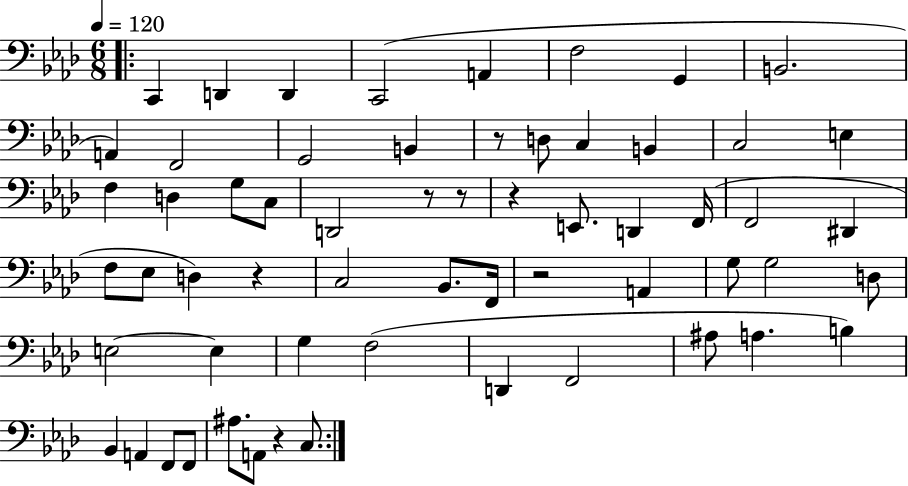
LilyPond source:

{
  \clef bass
  \numericTimeSignature
  \time 6/8
  \key aes \major
  \tempo 4 = 120
  \repeat volta 2 { \bar ".|:" c,4 d,4 d,4 | c,2( a,4 | f2 g,4 | b,2. | \break a,4) f,2 | g,2 b,4 | r8 d8 c4 b,4 | c2 e4 | \break f4 d4 g8 c8 | d,2 r8 r8 | r4 e,8. d,4 f,16( | f,2 dis,4 | \break f8 ees8 d4) r4 | c2 bes,8. f,16 | r2 a,4 | g8 g2 d8 | \break e2~ e4 | g4 f2( | d,4 f,2 | ais8 a4. b4) | \break bes,4 a,4 f,8 f,8 | ais8. a,8 r4 c8. | }
}